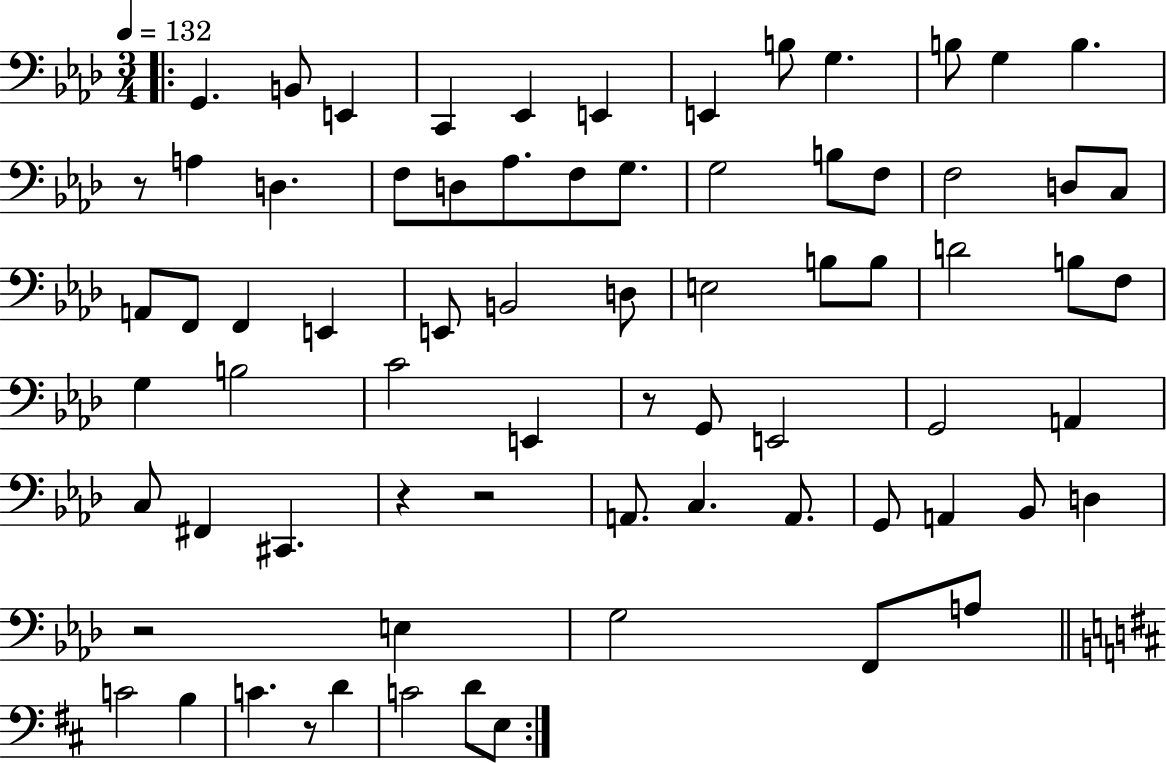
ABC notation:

X:1
T:
M:3/4
L:1/8
Q:1/4=132
K:Ab clef=bass
|: G,,3 =B,, =E,,2 | C,,2 E,,2 =E,,2 | =E,,2 =B, G,3 | =B, G,2 =B,3 |
z =A,2 =D,3 | F, =D, A,3/2 F, G,3/2 | G,4 =B, F, | F,4 =D, C, |
=A,, F,, F,,2 =E,,2 | =E,, =B,,4 =D, | =E,4 =B, =B, | =D4 =B, F, |
G,2 =B,4 | C4 =E,,2 | z G,, =E,,4 | G,,4 =A,,2 |
C, ^F,,2 ^C,,3 | z2 z4 | =A,,3/2 C,3 =A,,3/2 | G,, =A,,2 B,, =D,2 |
z4 =E,2 | G,4 F,, =A, ||
K:D clef=bass
=C4 B,2 | =C3 z D2 | =C4 D E, :|